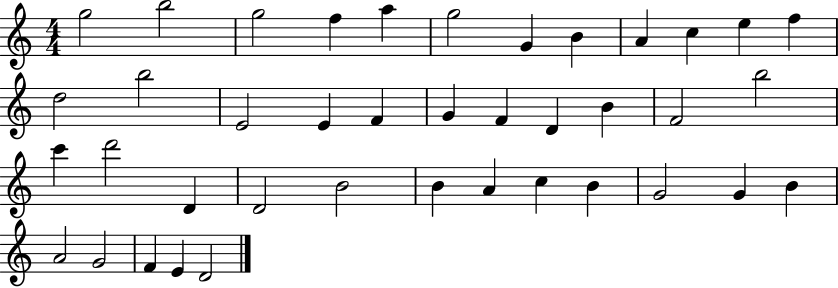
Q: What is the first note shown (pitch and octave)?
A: G5